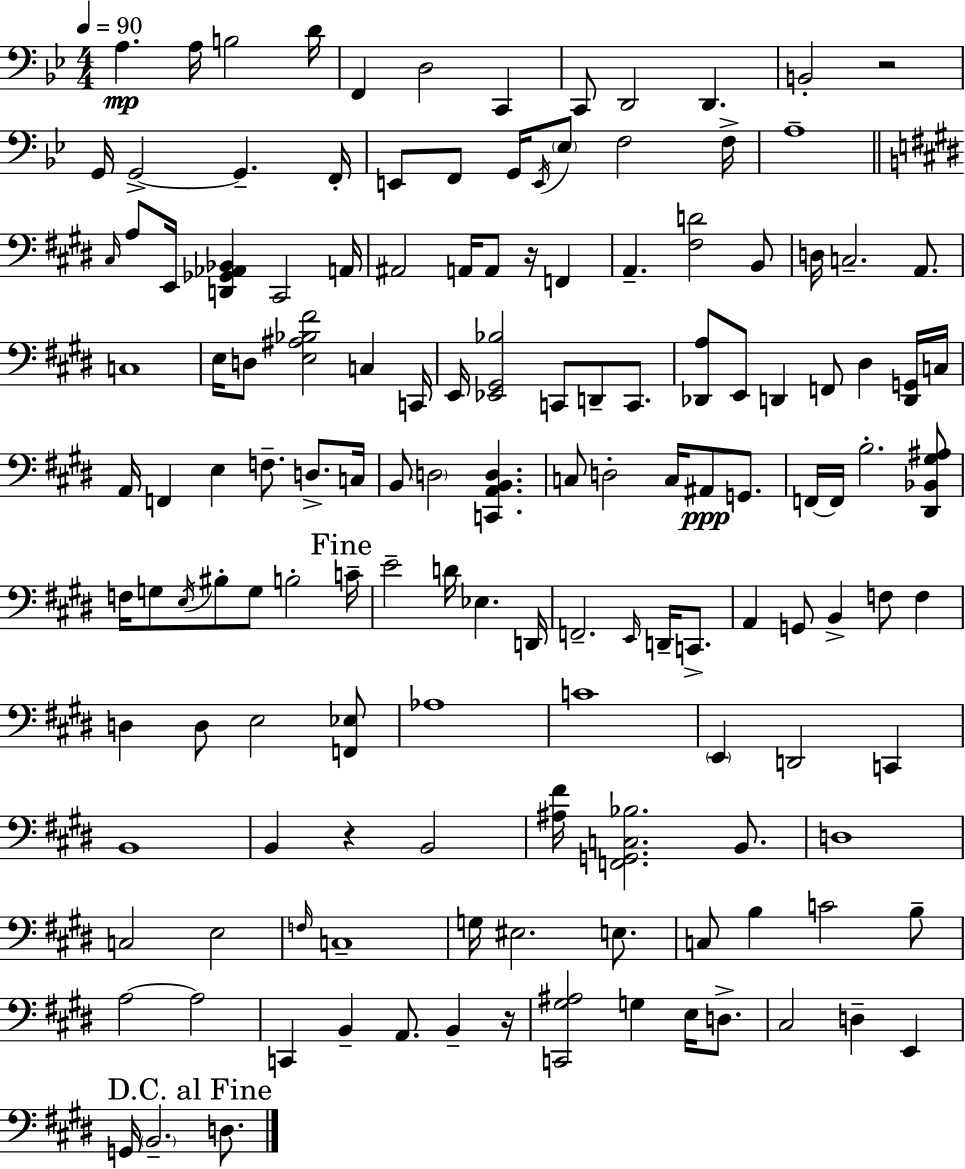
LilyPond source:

{
  \clef bass
  \numericTimeSignature
  \time 4/4
  \key bes \major
  \tempo 4 = 90
  a4.\mp a16 b2 d'16 | f,4 d2 c,4 | c,8 d,2 d,4. | b,2-. r2 | \break g,16 g,2->~ g,4.-- f,16-. | e,8 f,8 g,16 \acciaccatura { e,16 } \parenthesize ees8 f2 f16-> | a1-- | \bar "||" \break \key e \major \grace { cis16 } a8 e,16 <d, ges, aes, bes,>4 cis,2 a,16 | ais,2 a,16 a,8 r16 f,4 | a,4.-- <fis d'>2 b,8 | d16 c2.-- a,8. | \break c1 | e16 d8 <e ais bes fis'>2 c4 c,16 | e,16 <ees, gis, bes>2 c,8 d,8-- c,8. | <des, a>8 e,8 d,4 f,8 dis4 <d, g,>16 c16 | \break a,16 f,4 e4 f8.-- d8.-> c16 | b,8 \parenthesize d2 <c, a, b, d>4. | c8 d2-. c16 ais,8\ppp g,8. | f,16~ f,16 b2.-. <dis, bes, gis ais>8 | \break f16 g8 \acciaccatura { e16 } bis8-. g8 b2-. c'16-- | \once \override Score.RehearsalMark.break-visibility = #begin-of-line-invisible \once \override Score.RehearsalMark.self-alignment-X = #RIGHT \mark "Fine" e'2-- d'16 ees4. d,16 | f,2.-- \grace { e,16 } d,16-- c,8.-> | a,4 g,8 b,4-> f8 f4 | \break d4 d8 e2 <f, ees>8 | aes1 | c'1 | \parenthesize e,4 d,2 c,4 | \break b,1 | b,4 r4 b,2 | <ais fis'>16 <f, g, c bes>2. b,8. | d1 | \break c2 e2 | \grace { f16 } c1-- | g16 eis2. e8. | c8 b4 c'2 b8-- | \break a2~ a2 | c,4 b,4-- a,8. b,4-- r16 | <c, gis ais>2 g4 e16 d8.-> | cis2 d4-- e,4 | \break g,16 \parenthesize b,2.-- d8. | \once \override Score.RehearsalMark.break-visibility = #begin-of-line-invisible \once \override Score.RehearsalMark.self-alignment-X = #RIGHT \mark "D.C. al Fine" \bar "|."
}